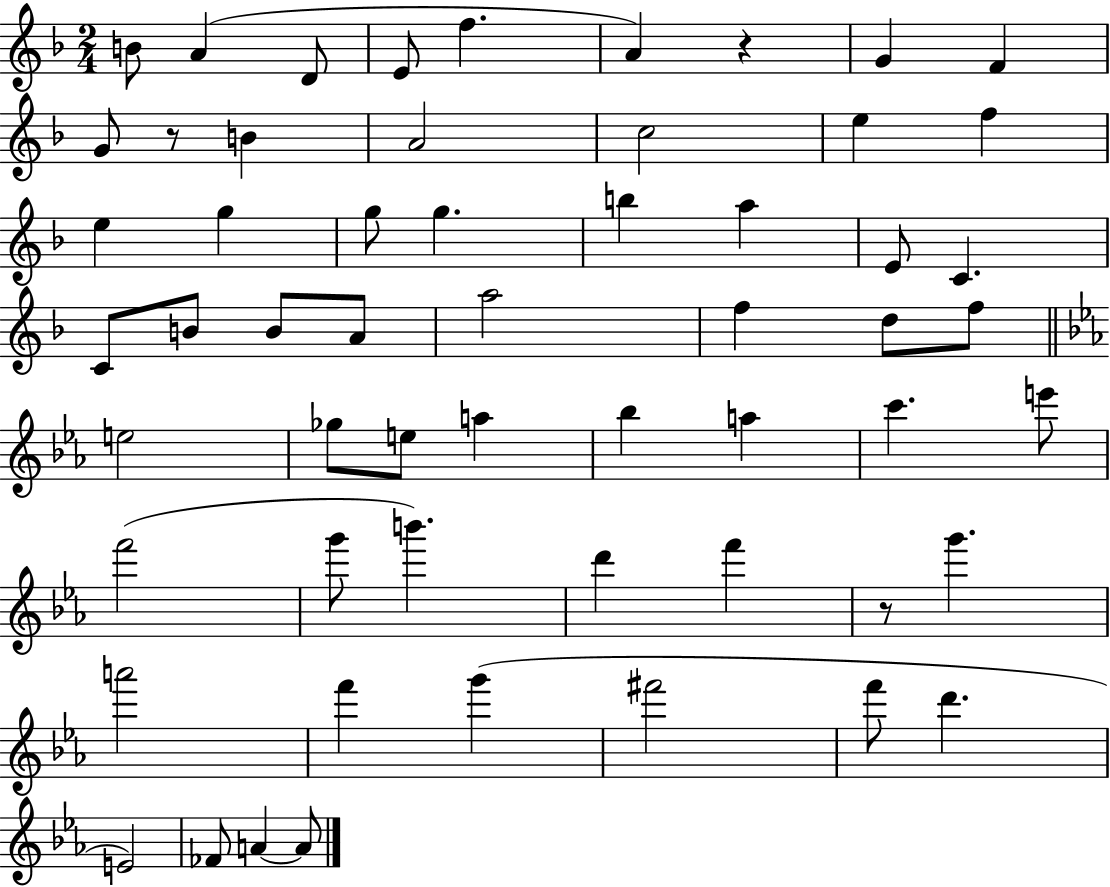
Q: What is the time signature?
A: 2/4